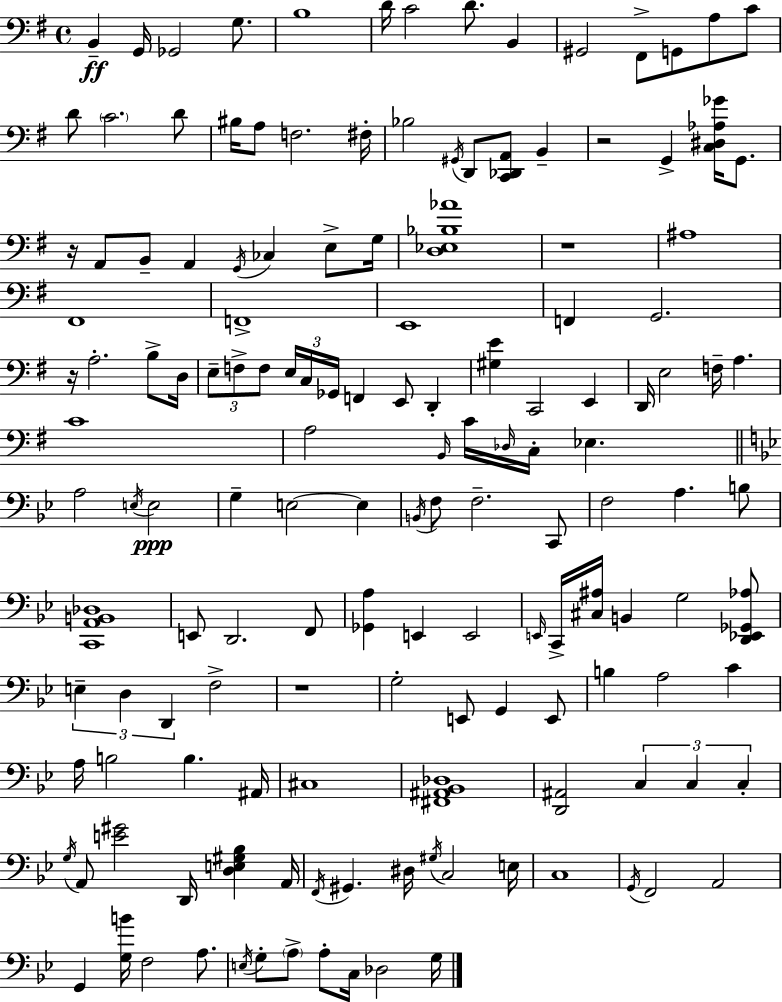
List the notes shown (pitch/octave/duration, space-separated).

B2/q G2/s Gb2/h G3/e. B3/w D4/s C4/h D4/e. B2/q G#2/h F#2/e G2/e A3/e C4/e D4/e C4/h. D4/e B#3/s A3/e F3/h. F#3/s Bb3/h {G#2/s} D2/e [C2,Db2,A2]/e B2/q R/h G2/q [C3,D#3,Ab3,Gb4]/s G2/e. R/s A2/e B2/e A2/q {G2/s} Cb3/q E3/e G3/s [D3,Eb3,Bb3,Ab4]/w R/w A#3/w F#2/w F2/w E2/w F2/q G2/h. R/s A3/h. B3/e D3/s 3(E3/e F3/e F3/e) 3(E3/s C3/s Gb2/s) F2/q E2/e D2/q [G#3,E4]/q C2/h E2/q D2/s E3/h F3/s A3/q. C4/w A3/h {B2/s} C4/s {Db3/s} C3/s Eb3/q. A3/h {E3/s} E3/h G3/q E3/h E3/q {B2/s} F3/e F3/h. C2/e F3/h A3/q. B3/e [C2,A2,B2,Db3]/w E2/e D2/h. F2/e [Gb2,A3]/q E2/q E2/h {E2/s} C2/s [C#3,A#3]/s B2/q G3/h [D2,Eb2,Gb2,Ab3]/e 3(E3/q D3/q D2/q) F3/h R/w G3/h E2/e G2/q E2/e B3/q A3/h C4/q A3/s B3/h B3/q. A#2/s C#3/w [F#2,A#2,Bb2,Db3]/w [D2,A#2]/h 3(C3/q C3/q C3/q) {G3/s} A2/e [E4,G#4]/h D2/s [D3,E3,G#3,Bb3]/q A2/s {F2/s} G#2/q. D#3/s {G#3/s} C3/h E3/s C3/w {G2/s} F2/h A2/h G2/q [G3,B4]/s F3/h A3/e. {E3/s} G3/e A3/e A3/e C3/s Db3/h G3/s